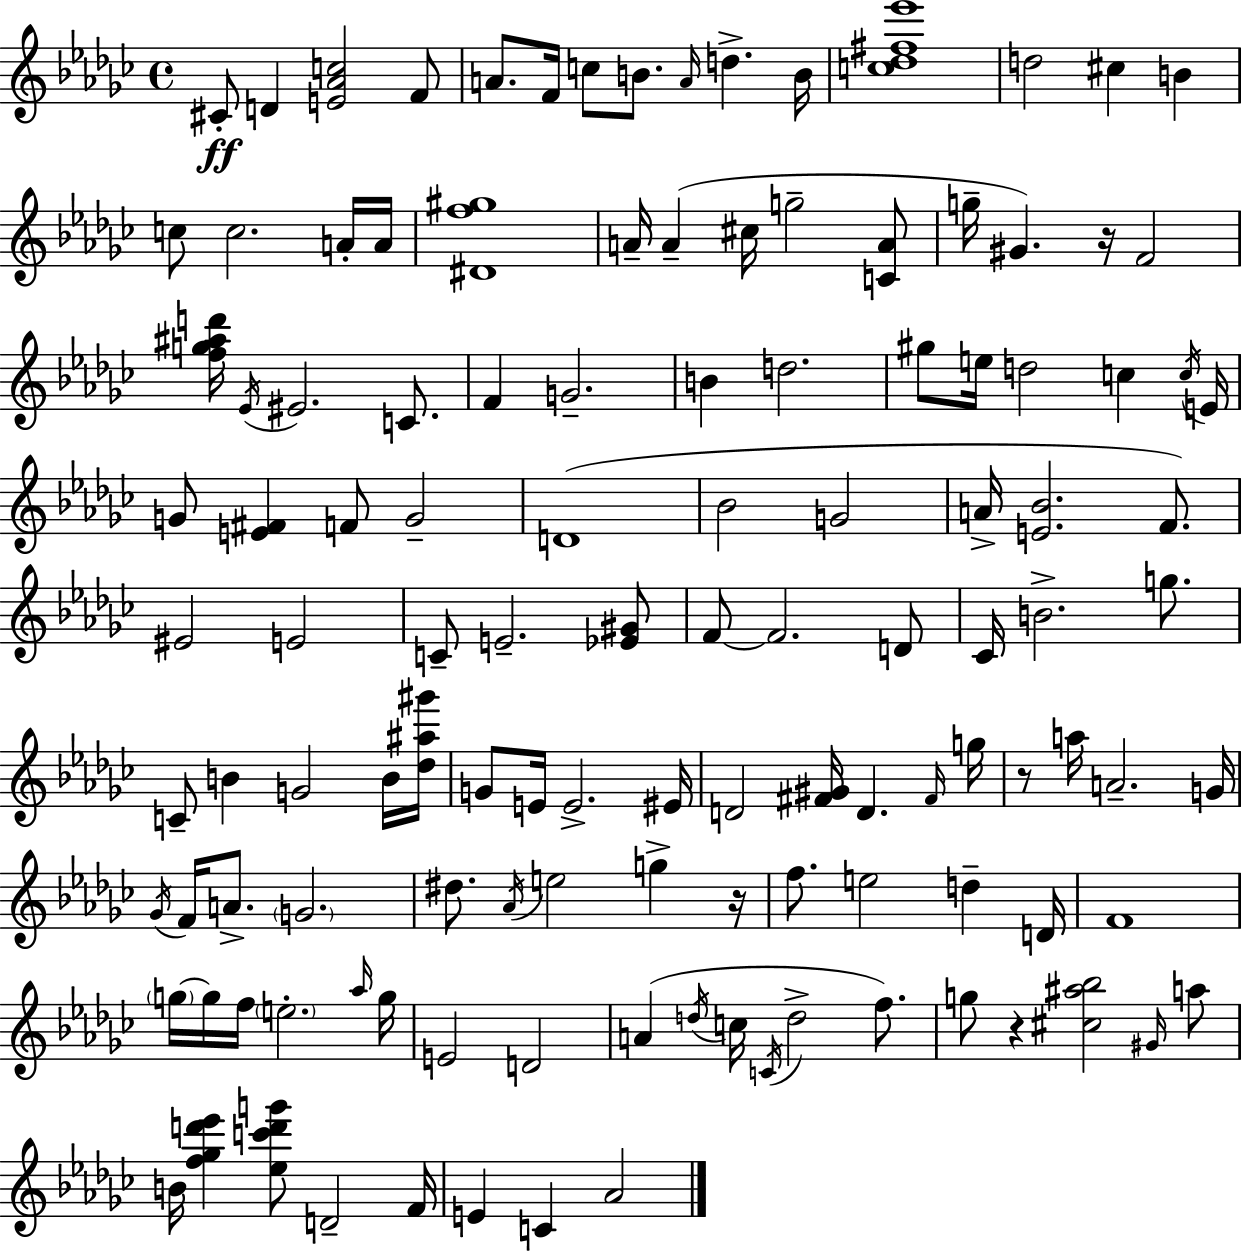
{
  \clef treble
  \time 4/4
  \defaultTimeSignature
  \key ees \minor
  cis'8-.\ff d'4 <e' aes' c''>2 f'8 | a'8. f'16 c''8 b'8. \grace { a'16 } d''4.-> b'16 | <c'' des'' fis'' ees'''>1 | d''2 cis''4 b'4 | \break c''8 c''2. a'16-. a'16 | <dis' f'' gis''>1 | a'16-- a'4--( cis''16 g''2-- <c' a'>8 | g''16-- gis'4.) r16 f'2 | \break <f'' g'' ais'' d'''>16 \acciaccatura { ees'16 } eis'2. c'8. | f'4 g'2.-- | b'4 d''2. | gis''8 e''16 d''2 c''4 \acciaccatura { c''16 } e'16 | \break g'8 <e' fis'>4 f'8 g'2-- | d'1( | bes'2 g'2 | a'16-> <e' bes'>2. f'8.) | \break eis'2 e'2 | c'8-- e'2.-- <ees' gis'>8 | f'8~ f'2. d'8 | ces'16 b'2.-> g''8. | \break c'8-- b'4 g'2 b'16 <des'' ais'' gis'''>16 | g'8 e'16 e'2.-> eis'16 | d'2 <fis' gis'>16 d'4. \grace { fis'16 } g''16 | r8 a''16 a'2.-- g'16 | \break \acciaccatura { ges'16 } f'16 a'8.-> \parenthesize g'2. | dis''8. \acciaccatura { aes'16 } e''2 g''4-> r16 | f''8. e''2 d''4-- d'16 | f'1 | \break \parenthesize g''16~ g''16 f''16 \parenthesize e''2.-. \grace { aes''16 } g''16 | e'2 d'2 | a'4( \acciaccatura { d''16 } c''16 \acciaccatura { c'16 } d''2-> f''8.) | g''8 r4 <cis'' ais'' bes''>2 \grace { gis'16 } a''8 | \break b'16 <f'' ges'' d''' ees'''>4 <ees'' c''' d''' g'''>8 d'2-- f'16 | e'4 c'4 aes'2 | \bar "|."
}